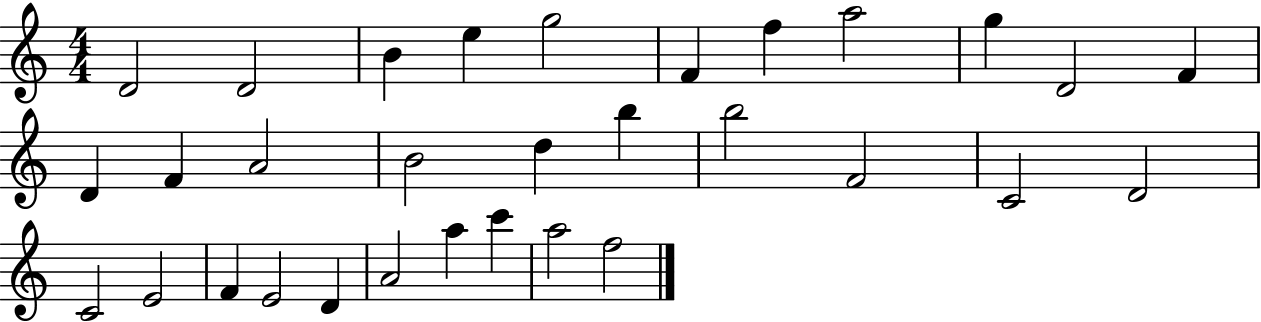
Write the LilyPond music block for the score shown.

{
  \clef treble
  \numericTimeSignature
  \time 4/4
  \key c \major
  d'2 d'2 | b'4 e''4 g''2 | f'4 f''4 a''2 | g''4 d'2 f'4 | \break d'4 f'4 a'2 | b'2 d''4 b''4 | b''2 f'2 | c'2 d'2 | \break c'2 e'2 | f'4 e'2 d'4 | a'2 a''4 c'''4 | a''2 f''2 | \break \bar "|."
}